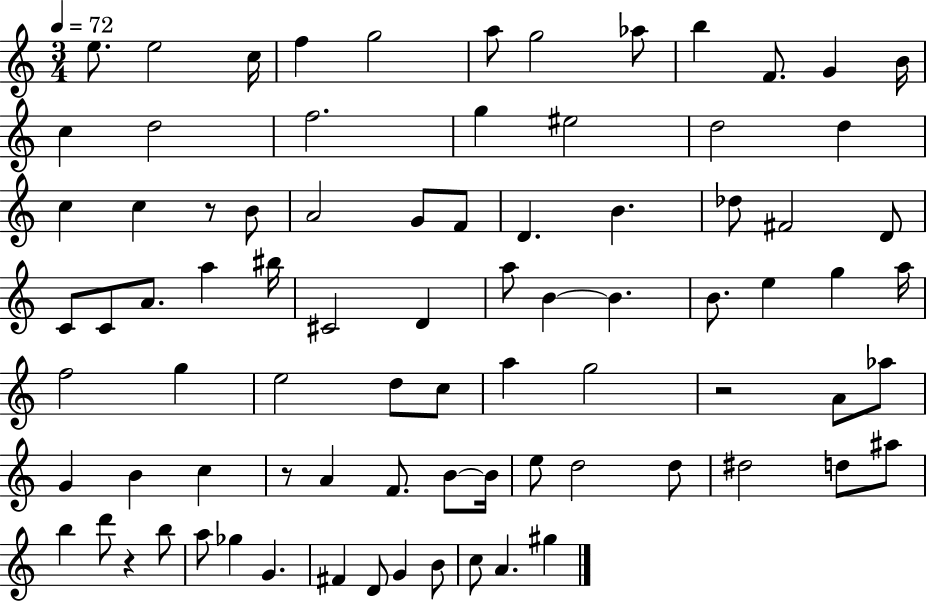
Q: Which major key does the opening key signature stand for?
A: C major